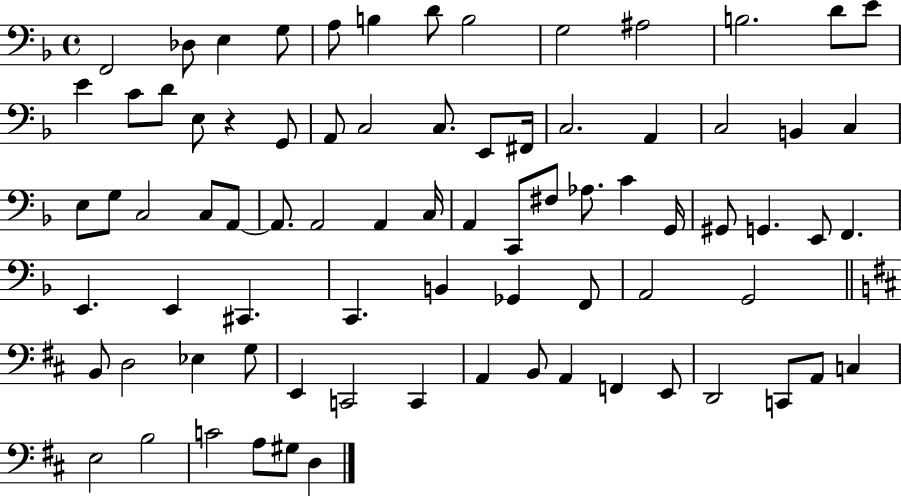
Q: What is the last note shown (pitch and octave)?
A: D3